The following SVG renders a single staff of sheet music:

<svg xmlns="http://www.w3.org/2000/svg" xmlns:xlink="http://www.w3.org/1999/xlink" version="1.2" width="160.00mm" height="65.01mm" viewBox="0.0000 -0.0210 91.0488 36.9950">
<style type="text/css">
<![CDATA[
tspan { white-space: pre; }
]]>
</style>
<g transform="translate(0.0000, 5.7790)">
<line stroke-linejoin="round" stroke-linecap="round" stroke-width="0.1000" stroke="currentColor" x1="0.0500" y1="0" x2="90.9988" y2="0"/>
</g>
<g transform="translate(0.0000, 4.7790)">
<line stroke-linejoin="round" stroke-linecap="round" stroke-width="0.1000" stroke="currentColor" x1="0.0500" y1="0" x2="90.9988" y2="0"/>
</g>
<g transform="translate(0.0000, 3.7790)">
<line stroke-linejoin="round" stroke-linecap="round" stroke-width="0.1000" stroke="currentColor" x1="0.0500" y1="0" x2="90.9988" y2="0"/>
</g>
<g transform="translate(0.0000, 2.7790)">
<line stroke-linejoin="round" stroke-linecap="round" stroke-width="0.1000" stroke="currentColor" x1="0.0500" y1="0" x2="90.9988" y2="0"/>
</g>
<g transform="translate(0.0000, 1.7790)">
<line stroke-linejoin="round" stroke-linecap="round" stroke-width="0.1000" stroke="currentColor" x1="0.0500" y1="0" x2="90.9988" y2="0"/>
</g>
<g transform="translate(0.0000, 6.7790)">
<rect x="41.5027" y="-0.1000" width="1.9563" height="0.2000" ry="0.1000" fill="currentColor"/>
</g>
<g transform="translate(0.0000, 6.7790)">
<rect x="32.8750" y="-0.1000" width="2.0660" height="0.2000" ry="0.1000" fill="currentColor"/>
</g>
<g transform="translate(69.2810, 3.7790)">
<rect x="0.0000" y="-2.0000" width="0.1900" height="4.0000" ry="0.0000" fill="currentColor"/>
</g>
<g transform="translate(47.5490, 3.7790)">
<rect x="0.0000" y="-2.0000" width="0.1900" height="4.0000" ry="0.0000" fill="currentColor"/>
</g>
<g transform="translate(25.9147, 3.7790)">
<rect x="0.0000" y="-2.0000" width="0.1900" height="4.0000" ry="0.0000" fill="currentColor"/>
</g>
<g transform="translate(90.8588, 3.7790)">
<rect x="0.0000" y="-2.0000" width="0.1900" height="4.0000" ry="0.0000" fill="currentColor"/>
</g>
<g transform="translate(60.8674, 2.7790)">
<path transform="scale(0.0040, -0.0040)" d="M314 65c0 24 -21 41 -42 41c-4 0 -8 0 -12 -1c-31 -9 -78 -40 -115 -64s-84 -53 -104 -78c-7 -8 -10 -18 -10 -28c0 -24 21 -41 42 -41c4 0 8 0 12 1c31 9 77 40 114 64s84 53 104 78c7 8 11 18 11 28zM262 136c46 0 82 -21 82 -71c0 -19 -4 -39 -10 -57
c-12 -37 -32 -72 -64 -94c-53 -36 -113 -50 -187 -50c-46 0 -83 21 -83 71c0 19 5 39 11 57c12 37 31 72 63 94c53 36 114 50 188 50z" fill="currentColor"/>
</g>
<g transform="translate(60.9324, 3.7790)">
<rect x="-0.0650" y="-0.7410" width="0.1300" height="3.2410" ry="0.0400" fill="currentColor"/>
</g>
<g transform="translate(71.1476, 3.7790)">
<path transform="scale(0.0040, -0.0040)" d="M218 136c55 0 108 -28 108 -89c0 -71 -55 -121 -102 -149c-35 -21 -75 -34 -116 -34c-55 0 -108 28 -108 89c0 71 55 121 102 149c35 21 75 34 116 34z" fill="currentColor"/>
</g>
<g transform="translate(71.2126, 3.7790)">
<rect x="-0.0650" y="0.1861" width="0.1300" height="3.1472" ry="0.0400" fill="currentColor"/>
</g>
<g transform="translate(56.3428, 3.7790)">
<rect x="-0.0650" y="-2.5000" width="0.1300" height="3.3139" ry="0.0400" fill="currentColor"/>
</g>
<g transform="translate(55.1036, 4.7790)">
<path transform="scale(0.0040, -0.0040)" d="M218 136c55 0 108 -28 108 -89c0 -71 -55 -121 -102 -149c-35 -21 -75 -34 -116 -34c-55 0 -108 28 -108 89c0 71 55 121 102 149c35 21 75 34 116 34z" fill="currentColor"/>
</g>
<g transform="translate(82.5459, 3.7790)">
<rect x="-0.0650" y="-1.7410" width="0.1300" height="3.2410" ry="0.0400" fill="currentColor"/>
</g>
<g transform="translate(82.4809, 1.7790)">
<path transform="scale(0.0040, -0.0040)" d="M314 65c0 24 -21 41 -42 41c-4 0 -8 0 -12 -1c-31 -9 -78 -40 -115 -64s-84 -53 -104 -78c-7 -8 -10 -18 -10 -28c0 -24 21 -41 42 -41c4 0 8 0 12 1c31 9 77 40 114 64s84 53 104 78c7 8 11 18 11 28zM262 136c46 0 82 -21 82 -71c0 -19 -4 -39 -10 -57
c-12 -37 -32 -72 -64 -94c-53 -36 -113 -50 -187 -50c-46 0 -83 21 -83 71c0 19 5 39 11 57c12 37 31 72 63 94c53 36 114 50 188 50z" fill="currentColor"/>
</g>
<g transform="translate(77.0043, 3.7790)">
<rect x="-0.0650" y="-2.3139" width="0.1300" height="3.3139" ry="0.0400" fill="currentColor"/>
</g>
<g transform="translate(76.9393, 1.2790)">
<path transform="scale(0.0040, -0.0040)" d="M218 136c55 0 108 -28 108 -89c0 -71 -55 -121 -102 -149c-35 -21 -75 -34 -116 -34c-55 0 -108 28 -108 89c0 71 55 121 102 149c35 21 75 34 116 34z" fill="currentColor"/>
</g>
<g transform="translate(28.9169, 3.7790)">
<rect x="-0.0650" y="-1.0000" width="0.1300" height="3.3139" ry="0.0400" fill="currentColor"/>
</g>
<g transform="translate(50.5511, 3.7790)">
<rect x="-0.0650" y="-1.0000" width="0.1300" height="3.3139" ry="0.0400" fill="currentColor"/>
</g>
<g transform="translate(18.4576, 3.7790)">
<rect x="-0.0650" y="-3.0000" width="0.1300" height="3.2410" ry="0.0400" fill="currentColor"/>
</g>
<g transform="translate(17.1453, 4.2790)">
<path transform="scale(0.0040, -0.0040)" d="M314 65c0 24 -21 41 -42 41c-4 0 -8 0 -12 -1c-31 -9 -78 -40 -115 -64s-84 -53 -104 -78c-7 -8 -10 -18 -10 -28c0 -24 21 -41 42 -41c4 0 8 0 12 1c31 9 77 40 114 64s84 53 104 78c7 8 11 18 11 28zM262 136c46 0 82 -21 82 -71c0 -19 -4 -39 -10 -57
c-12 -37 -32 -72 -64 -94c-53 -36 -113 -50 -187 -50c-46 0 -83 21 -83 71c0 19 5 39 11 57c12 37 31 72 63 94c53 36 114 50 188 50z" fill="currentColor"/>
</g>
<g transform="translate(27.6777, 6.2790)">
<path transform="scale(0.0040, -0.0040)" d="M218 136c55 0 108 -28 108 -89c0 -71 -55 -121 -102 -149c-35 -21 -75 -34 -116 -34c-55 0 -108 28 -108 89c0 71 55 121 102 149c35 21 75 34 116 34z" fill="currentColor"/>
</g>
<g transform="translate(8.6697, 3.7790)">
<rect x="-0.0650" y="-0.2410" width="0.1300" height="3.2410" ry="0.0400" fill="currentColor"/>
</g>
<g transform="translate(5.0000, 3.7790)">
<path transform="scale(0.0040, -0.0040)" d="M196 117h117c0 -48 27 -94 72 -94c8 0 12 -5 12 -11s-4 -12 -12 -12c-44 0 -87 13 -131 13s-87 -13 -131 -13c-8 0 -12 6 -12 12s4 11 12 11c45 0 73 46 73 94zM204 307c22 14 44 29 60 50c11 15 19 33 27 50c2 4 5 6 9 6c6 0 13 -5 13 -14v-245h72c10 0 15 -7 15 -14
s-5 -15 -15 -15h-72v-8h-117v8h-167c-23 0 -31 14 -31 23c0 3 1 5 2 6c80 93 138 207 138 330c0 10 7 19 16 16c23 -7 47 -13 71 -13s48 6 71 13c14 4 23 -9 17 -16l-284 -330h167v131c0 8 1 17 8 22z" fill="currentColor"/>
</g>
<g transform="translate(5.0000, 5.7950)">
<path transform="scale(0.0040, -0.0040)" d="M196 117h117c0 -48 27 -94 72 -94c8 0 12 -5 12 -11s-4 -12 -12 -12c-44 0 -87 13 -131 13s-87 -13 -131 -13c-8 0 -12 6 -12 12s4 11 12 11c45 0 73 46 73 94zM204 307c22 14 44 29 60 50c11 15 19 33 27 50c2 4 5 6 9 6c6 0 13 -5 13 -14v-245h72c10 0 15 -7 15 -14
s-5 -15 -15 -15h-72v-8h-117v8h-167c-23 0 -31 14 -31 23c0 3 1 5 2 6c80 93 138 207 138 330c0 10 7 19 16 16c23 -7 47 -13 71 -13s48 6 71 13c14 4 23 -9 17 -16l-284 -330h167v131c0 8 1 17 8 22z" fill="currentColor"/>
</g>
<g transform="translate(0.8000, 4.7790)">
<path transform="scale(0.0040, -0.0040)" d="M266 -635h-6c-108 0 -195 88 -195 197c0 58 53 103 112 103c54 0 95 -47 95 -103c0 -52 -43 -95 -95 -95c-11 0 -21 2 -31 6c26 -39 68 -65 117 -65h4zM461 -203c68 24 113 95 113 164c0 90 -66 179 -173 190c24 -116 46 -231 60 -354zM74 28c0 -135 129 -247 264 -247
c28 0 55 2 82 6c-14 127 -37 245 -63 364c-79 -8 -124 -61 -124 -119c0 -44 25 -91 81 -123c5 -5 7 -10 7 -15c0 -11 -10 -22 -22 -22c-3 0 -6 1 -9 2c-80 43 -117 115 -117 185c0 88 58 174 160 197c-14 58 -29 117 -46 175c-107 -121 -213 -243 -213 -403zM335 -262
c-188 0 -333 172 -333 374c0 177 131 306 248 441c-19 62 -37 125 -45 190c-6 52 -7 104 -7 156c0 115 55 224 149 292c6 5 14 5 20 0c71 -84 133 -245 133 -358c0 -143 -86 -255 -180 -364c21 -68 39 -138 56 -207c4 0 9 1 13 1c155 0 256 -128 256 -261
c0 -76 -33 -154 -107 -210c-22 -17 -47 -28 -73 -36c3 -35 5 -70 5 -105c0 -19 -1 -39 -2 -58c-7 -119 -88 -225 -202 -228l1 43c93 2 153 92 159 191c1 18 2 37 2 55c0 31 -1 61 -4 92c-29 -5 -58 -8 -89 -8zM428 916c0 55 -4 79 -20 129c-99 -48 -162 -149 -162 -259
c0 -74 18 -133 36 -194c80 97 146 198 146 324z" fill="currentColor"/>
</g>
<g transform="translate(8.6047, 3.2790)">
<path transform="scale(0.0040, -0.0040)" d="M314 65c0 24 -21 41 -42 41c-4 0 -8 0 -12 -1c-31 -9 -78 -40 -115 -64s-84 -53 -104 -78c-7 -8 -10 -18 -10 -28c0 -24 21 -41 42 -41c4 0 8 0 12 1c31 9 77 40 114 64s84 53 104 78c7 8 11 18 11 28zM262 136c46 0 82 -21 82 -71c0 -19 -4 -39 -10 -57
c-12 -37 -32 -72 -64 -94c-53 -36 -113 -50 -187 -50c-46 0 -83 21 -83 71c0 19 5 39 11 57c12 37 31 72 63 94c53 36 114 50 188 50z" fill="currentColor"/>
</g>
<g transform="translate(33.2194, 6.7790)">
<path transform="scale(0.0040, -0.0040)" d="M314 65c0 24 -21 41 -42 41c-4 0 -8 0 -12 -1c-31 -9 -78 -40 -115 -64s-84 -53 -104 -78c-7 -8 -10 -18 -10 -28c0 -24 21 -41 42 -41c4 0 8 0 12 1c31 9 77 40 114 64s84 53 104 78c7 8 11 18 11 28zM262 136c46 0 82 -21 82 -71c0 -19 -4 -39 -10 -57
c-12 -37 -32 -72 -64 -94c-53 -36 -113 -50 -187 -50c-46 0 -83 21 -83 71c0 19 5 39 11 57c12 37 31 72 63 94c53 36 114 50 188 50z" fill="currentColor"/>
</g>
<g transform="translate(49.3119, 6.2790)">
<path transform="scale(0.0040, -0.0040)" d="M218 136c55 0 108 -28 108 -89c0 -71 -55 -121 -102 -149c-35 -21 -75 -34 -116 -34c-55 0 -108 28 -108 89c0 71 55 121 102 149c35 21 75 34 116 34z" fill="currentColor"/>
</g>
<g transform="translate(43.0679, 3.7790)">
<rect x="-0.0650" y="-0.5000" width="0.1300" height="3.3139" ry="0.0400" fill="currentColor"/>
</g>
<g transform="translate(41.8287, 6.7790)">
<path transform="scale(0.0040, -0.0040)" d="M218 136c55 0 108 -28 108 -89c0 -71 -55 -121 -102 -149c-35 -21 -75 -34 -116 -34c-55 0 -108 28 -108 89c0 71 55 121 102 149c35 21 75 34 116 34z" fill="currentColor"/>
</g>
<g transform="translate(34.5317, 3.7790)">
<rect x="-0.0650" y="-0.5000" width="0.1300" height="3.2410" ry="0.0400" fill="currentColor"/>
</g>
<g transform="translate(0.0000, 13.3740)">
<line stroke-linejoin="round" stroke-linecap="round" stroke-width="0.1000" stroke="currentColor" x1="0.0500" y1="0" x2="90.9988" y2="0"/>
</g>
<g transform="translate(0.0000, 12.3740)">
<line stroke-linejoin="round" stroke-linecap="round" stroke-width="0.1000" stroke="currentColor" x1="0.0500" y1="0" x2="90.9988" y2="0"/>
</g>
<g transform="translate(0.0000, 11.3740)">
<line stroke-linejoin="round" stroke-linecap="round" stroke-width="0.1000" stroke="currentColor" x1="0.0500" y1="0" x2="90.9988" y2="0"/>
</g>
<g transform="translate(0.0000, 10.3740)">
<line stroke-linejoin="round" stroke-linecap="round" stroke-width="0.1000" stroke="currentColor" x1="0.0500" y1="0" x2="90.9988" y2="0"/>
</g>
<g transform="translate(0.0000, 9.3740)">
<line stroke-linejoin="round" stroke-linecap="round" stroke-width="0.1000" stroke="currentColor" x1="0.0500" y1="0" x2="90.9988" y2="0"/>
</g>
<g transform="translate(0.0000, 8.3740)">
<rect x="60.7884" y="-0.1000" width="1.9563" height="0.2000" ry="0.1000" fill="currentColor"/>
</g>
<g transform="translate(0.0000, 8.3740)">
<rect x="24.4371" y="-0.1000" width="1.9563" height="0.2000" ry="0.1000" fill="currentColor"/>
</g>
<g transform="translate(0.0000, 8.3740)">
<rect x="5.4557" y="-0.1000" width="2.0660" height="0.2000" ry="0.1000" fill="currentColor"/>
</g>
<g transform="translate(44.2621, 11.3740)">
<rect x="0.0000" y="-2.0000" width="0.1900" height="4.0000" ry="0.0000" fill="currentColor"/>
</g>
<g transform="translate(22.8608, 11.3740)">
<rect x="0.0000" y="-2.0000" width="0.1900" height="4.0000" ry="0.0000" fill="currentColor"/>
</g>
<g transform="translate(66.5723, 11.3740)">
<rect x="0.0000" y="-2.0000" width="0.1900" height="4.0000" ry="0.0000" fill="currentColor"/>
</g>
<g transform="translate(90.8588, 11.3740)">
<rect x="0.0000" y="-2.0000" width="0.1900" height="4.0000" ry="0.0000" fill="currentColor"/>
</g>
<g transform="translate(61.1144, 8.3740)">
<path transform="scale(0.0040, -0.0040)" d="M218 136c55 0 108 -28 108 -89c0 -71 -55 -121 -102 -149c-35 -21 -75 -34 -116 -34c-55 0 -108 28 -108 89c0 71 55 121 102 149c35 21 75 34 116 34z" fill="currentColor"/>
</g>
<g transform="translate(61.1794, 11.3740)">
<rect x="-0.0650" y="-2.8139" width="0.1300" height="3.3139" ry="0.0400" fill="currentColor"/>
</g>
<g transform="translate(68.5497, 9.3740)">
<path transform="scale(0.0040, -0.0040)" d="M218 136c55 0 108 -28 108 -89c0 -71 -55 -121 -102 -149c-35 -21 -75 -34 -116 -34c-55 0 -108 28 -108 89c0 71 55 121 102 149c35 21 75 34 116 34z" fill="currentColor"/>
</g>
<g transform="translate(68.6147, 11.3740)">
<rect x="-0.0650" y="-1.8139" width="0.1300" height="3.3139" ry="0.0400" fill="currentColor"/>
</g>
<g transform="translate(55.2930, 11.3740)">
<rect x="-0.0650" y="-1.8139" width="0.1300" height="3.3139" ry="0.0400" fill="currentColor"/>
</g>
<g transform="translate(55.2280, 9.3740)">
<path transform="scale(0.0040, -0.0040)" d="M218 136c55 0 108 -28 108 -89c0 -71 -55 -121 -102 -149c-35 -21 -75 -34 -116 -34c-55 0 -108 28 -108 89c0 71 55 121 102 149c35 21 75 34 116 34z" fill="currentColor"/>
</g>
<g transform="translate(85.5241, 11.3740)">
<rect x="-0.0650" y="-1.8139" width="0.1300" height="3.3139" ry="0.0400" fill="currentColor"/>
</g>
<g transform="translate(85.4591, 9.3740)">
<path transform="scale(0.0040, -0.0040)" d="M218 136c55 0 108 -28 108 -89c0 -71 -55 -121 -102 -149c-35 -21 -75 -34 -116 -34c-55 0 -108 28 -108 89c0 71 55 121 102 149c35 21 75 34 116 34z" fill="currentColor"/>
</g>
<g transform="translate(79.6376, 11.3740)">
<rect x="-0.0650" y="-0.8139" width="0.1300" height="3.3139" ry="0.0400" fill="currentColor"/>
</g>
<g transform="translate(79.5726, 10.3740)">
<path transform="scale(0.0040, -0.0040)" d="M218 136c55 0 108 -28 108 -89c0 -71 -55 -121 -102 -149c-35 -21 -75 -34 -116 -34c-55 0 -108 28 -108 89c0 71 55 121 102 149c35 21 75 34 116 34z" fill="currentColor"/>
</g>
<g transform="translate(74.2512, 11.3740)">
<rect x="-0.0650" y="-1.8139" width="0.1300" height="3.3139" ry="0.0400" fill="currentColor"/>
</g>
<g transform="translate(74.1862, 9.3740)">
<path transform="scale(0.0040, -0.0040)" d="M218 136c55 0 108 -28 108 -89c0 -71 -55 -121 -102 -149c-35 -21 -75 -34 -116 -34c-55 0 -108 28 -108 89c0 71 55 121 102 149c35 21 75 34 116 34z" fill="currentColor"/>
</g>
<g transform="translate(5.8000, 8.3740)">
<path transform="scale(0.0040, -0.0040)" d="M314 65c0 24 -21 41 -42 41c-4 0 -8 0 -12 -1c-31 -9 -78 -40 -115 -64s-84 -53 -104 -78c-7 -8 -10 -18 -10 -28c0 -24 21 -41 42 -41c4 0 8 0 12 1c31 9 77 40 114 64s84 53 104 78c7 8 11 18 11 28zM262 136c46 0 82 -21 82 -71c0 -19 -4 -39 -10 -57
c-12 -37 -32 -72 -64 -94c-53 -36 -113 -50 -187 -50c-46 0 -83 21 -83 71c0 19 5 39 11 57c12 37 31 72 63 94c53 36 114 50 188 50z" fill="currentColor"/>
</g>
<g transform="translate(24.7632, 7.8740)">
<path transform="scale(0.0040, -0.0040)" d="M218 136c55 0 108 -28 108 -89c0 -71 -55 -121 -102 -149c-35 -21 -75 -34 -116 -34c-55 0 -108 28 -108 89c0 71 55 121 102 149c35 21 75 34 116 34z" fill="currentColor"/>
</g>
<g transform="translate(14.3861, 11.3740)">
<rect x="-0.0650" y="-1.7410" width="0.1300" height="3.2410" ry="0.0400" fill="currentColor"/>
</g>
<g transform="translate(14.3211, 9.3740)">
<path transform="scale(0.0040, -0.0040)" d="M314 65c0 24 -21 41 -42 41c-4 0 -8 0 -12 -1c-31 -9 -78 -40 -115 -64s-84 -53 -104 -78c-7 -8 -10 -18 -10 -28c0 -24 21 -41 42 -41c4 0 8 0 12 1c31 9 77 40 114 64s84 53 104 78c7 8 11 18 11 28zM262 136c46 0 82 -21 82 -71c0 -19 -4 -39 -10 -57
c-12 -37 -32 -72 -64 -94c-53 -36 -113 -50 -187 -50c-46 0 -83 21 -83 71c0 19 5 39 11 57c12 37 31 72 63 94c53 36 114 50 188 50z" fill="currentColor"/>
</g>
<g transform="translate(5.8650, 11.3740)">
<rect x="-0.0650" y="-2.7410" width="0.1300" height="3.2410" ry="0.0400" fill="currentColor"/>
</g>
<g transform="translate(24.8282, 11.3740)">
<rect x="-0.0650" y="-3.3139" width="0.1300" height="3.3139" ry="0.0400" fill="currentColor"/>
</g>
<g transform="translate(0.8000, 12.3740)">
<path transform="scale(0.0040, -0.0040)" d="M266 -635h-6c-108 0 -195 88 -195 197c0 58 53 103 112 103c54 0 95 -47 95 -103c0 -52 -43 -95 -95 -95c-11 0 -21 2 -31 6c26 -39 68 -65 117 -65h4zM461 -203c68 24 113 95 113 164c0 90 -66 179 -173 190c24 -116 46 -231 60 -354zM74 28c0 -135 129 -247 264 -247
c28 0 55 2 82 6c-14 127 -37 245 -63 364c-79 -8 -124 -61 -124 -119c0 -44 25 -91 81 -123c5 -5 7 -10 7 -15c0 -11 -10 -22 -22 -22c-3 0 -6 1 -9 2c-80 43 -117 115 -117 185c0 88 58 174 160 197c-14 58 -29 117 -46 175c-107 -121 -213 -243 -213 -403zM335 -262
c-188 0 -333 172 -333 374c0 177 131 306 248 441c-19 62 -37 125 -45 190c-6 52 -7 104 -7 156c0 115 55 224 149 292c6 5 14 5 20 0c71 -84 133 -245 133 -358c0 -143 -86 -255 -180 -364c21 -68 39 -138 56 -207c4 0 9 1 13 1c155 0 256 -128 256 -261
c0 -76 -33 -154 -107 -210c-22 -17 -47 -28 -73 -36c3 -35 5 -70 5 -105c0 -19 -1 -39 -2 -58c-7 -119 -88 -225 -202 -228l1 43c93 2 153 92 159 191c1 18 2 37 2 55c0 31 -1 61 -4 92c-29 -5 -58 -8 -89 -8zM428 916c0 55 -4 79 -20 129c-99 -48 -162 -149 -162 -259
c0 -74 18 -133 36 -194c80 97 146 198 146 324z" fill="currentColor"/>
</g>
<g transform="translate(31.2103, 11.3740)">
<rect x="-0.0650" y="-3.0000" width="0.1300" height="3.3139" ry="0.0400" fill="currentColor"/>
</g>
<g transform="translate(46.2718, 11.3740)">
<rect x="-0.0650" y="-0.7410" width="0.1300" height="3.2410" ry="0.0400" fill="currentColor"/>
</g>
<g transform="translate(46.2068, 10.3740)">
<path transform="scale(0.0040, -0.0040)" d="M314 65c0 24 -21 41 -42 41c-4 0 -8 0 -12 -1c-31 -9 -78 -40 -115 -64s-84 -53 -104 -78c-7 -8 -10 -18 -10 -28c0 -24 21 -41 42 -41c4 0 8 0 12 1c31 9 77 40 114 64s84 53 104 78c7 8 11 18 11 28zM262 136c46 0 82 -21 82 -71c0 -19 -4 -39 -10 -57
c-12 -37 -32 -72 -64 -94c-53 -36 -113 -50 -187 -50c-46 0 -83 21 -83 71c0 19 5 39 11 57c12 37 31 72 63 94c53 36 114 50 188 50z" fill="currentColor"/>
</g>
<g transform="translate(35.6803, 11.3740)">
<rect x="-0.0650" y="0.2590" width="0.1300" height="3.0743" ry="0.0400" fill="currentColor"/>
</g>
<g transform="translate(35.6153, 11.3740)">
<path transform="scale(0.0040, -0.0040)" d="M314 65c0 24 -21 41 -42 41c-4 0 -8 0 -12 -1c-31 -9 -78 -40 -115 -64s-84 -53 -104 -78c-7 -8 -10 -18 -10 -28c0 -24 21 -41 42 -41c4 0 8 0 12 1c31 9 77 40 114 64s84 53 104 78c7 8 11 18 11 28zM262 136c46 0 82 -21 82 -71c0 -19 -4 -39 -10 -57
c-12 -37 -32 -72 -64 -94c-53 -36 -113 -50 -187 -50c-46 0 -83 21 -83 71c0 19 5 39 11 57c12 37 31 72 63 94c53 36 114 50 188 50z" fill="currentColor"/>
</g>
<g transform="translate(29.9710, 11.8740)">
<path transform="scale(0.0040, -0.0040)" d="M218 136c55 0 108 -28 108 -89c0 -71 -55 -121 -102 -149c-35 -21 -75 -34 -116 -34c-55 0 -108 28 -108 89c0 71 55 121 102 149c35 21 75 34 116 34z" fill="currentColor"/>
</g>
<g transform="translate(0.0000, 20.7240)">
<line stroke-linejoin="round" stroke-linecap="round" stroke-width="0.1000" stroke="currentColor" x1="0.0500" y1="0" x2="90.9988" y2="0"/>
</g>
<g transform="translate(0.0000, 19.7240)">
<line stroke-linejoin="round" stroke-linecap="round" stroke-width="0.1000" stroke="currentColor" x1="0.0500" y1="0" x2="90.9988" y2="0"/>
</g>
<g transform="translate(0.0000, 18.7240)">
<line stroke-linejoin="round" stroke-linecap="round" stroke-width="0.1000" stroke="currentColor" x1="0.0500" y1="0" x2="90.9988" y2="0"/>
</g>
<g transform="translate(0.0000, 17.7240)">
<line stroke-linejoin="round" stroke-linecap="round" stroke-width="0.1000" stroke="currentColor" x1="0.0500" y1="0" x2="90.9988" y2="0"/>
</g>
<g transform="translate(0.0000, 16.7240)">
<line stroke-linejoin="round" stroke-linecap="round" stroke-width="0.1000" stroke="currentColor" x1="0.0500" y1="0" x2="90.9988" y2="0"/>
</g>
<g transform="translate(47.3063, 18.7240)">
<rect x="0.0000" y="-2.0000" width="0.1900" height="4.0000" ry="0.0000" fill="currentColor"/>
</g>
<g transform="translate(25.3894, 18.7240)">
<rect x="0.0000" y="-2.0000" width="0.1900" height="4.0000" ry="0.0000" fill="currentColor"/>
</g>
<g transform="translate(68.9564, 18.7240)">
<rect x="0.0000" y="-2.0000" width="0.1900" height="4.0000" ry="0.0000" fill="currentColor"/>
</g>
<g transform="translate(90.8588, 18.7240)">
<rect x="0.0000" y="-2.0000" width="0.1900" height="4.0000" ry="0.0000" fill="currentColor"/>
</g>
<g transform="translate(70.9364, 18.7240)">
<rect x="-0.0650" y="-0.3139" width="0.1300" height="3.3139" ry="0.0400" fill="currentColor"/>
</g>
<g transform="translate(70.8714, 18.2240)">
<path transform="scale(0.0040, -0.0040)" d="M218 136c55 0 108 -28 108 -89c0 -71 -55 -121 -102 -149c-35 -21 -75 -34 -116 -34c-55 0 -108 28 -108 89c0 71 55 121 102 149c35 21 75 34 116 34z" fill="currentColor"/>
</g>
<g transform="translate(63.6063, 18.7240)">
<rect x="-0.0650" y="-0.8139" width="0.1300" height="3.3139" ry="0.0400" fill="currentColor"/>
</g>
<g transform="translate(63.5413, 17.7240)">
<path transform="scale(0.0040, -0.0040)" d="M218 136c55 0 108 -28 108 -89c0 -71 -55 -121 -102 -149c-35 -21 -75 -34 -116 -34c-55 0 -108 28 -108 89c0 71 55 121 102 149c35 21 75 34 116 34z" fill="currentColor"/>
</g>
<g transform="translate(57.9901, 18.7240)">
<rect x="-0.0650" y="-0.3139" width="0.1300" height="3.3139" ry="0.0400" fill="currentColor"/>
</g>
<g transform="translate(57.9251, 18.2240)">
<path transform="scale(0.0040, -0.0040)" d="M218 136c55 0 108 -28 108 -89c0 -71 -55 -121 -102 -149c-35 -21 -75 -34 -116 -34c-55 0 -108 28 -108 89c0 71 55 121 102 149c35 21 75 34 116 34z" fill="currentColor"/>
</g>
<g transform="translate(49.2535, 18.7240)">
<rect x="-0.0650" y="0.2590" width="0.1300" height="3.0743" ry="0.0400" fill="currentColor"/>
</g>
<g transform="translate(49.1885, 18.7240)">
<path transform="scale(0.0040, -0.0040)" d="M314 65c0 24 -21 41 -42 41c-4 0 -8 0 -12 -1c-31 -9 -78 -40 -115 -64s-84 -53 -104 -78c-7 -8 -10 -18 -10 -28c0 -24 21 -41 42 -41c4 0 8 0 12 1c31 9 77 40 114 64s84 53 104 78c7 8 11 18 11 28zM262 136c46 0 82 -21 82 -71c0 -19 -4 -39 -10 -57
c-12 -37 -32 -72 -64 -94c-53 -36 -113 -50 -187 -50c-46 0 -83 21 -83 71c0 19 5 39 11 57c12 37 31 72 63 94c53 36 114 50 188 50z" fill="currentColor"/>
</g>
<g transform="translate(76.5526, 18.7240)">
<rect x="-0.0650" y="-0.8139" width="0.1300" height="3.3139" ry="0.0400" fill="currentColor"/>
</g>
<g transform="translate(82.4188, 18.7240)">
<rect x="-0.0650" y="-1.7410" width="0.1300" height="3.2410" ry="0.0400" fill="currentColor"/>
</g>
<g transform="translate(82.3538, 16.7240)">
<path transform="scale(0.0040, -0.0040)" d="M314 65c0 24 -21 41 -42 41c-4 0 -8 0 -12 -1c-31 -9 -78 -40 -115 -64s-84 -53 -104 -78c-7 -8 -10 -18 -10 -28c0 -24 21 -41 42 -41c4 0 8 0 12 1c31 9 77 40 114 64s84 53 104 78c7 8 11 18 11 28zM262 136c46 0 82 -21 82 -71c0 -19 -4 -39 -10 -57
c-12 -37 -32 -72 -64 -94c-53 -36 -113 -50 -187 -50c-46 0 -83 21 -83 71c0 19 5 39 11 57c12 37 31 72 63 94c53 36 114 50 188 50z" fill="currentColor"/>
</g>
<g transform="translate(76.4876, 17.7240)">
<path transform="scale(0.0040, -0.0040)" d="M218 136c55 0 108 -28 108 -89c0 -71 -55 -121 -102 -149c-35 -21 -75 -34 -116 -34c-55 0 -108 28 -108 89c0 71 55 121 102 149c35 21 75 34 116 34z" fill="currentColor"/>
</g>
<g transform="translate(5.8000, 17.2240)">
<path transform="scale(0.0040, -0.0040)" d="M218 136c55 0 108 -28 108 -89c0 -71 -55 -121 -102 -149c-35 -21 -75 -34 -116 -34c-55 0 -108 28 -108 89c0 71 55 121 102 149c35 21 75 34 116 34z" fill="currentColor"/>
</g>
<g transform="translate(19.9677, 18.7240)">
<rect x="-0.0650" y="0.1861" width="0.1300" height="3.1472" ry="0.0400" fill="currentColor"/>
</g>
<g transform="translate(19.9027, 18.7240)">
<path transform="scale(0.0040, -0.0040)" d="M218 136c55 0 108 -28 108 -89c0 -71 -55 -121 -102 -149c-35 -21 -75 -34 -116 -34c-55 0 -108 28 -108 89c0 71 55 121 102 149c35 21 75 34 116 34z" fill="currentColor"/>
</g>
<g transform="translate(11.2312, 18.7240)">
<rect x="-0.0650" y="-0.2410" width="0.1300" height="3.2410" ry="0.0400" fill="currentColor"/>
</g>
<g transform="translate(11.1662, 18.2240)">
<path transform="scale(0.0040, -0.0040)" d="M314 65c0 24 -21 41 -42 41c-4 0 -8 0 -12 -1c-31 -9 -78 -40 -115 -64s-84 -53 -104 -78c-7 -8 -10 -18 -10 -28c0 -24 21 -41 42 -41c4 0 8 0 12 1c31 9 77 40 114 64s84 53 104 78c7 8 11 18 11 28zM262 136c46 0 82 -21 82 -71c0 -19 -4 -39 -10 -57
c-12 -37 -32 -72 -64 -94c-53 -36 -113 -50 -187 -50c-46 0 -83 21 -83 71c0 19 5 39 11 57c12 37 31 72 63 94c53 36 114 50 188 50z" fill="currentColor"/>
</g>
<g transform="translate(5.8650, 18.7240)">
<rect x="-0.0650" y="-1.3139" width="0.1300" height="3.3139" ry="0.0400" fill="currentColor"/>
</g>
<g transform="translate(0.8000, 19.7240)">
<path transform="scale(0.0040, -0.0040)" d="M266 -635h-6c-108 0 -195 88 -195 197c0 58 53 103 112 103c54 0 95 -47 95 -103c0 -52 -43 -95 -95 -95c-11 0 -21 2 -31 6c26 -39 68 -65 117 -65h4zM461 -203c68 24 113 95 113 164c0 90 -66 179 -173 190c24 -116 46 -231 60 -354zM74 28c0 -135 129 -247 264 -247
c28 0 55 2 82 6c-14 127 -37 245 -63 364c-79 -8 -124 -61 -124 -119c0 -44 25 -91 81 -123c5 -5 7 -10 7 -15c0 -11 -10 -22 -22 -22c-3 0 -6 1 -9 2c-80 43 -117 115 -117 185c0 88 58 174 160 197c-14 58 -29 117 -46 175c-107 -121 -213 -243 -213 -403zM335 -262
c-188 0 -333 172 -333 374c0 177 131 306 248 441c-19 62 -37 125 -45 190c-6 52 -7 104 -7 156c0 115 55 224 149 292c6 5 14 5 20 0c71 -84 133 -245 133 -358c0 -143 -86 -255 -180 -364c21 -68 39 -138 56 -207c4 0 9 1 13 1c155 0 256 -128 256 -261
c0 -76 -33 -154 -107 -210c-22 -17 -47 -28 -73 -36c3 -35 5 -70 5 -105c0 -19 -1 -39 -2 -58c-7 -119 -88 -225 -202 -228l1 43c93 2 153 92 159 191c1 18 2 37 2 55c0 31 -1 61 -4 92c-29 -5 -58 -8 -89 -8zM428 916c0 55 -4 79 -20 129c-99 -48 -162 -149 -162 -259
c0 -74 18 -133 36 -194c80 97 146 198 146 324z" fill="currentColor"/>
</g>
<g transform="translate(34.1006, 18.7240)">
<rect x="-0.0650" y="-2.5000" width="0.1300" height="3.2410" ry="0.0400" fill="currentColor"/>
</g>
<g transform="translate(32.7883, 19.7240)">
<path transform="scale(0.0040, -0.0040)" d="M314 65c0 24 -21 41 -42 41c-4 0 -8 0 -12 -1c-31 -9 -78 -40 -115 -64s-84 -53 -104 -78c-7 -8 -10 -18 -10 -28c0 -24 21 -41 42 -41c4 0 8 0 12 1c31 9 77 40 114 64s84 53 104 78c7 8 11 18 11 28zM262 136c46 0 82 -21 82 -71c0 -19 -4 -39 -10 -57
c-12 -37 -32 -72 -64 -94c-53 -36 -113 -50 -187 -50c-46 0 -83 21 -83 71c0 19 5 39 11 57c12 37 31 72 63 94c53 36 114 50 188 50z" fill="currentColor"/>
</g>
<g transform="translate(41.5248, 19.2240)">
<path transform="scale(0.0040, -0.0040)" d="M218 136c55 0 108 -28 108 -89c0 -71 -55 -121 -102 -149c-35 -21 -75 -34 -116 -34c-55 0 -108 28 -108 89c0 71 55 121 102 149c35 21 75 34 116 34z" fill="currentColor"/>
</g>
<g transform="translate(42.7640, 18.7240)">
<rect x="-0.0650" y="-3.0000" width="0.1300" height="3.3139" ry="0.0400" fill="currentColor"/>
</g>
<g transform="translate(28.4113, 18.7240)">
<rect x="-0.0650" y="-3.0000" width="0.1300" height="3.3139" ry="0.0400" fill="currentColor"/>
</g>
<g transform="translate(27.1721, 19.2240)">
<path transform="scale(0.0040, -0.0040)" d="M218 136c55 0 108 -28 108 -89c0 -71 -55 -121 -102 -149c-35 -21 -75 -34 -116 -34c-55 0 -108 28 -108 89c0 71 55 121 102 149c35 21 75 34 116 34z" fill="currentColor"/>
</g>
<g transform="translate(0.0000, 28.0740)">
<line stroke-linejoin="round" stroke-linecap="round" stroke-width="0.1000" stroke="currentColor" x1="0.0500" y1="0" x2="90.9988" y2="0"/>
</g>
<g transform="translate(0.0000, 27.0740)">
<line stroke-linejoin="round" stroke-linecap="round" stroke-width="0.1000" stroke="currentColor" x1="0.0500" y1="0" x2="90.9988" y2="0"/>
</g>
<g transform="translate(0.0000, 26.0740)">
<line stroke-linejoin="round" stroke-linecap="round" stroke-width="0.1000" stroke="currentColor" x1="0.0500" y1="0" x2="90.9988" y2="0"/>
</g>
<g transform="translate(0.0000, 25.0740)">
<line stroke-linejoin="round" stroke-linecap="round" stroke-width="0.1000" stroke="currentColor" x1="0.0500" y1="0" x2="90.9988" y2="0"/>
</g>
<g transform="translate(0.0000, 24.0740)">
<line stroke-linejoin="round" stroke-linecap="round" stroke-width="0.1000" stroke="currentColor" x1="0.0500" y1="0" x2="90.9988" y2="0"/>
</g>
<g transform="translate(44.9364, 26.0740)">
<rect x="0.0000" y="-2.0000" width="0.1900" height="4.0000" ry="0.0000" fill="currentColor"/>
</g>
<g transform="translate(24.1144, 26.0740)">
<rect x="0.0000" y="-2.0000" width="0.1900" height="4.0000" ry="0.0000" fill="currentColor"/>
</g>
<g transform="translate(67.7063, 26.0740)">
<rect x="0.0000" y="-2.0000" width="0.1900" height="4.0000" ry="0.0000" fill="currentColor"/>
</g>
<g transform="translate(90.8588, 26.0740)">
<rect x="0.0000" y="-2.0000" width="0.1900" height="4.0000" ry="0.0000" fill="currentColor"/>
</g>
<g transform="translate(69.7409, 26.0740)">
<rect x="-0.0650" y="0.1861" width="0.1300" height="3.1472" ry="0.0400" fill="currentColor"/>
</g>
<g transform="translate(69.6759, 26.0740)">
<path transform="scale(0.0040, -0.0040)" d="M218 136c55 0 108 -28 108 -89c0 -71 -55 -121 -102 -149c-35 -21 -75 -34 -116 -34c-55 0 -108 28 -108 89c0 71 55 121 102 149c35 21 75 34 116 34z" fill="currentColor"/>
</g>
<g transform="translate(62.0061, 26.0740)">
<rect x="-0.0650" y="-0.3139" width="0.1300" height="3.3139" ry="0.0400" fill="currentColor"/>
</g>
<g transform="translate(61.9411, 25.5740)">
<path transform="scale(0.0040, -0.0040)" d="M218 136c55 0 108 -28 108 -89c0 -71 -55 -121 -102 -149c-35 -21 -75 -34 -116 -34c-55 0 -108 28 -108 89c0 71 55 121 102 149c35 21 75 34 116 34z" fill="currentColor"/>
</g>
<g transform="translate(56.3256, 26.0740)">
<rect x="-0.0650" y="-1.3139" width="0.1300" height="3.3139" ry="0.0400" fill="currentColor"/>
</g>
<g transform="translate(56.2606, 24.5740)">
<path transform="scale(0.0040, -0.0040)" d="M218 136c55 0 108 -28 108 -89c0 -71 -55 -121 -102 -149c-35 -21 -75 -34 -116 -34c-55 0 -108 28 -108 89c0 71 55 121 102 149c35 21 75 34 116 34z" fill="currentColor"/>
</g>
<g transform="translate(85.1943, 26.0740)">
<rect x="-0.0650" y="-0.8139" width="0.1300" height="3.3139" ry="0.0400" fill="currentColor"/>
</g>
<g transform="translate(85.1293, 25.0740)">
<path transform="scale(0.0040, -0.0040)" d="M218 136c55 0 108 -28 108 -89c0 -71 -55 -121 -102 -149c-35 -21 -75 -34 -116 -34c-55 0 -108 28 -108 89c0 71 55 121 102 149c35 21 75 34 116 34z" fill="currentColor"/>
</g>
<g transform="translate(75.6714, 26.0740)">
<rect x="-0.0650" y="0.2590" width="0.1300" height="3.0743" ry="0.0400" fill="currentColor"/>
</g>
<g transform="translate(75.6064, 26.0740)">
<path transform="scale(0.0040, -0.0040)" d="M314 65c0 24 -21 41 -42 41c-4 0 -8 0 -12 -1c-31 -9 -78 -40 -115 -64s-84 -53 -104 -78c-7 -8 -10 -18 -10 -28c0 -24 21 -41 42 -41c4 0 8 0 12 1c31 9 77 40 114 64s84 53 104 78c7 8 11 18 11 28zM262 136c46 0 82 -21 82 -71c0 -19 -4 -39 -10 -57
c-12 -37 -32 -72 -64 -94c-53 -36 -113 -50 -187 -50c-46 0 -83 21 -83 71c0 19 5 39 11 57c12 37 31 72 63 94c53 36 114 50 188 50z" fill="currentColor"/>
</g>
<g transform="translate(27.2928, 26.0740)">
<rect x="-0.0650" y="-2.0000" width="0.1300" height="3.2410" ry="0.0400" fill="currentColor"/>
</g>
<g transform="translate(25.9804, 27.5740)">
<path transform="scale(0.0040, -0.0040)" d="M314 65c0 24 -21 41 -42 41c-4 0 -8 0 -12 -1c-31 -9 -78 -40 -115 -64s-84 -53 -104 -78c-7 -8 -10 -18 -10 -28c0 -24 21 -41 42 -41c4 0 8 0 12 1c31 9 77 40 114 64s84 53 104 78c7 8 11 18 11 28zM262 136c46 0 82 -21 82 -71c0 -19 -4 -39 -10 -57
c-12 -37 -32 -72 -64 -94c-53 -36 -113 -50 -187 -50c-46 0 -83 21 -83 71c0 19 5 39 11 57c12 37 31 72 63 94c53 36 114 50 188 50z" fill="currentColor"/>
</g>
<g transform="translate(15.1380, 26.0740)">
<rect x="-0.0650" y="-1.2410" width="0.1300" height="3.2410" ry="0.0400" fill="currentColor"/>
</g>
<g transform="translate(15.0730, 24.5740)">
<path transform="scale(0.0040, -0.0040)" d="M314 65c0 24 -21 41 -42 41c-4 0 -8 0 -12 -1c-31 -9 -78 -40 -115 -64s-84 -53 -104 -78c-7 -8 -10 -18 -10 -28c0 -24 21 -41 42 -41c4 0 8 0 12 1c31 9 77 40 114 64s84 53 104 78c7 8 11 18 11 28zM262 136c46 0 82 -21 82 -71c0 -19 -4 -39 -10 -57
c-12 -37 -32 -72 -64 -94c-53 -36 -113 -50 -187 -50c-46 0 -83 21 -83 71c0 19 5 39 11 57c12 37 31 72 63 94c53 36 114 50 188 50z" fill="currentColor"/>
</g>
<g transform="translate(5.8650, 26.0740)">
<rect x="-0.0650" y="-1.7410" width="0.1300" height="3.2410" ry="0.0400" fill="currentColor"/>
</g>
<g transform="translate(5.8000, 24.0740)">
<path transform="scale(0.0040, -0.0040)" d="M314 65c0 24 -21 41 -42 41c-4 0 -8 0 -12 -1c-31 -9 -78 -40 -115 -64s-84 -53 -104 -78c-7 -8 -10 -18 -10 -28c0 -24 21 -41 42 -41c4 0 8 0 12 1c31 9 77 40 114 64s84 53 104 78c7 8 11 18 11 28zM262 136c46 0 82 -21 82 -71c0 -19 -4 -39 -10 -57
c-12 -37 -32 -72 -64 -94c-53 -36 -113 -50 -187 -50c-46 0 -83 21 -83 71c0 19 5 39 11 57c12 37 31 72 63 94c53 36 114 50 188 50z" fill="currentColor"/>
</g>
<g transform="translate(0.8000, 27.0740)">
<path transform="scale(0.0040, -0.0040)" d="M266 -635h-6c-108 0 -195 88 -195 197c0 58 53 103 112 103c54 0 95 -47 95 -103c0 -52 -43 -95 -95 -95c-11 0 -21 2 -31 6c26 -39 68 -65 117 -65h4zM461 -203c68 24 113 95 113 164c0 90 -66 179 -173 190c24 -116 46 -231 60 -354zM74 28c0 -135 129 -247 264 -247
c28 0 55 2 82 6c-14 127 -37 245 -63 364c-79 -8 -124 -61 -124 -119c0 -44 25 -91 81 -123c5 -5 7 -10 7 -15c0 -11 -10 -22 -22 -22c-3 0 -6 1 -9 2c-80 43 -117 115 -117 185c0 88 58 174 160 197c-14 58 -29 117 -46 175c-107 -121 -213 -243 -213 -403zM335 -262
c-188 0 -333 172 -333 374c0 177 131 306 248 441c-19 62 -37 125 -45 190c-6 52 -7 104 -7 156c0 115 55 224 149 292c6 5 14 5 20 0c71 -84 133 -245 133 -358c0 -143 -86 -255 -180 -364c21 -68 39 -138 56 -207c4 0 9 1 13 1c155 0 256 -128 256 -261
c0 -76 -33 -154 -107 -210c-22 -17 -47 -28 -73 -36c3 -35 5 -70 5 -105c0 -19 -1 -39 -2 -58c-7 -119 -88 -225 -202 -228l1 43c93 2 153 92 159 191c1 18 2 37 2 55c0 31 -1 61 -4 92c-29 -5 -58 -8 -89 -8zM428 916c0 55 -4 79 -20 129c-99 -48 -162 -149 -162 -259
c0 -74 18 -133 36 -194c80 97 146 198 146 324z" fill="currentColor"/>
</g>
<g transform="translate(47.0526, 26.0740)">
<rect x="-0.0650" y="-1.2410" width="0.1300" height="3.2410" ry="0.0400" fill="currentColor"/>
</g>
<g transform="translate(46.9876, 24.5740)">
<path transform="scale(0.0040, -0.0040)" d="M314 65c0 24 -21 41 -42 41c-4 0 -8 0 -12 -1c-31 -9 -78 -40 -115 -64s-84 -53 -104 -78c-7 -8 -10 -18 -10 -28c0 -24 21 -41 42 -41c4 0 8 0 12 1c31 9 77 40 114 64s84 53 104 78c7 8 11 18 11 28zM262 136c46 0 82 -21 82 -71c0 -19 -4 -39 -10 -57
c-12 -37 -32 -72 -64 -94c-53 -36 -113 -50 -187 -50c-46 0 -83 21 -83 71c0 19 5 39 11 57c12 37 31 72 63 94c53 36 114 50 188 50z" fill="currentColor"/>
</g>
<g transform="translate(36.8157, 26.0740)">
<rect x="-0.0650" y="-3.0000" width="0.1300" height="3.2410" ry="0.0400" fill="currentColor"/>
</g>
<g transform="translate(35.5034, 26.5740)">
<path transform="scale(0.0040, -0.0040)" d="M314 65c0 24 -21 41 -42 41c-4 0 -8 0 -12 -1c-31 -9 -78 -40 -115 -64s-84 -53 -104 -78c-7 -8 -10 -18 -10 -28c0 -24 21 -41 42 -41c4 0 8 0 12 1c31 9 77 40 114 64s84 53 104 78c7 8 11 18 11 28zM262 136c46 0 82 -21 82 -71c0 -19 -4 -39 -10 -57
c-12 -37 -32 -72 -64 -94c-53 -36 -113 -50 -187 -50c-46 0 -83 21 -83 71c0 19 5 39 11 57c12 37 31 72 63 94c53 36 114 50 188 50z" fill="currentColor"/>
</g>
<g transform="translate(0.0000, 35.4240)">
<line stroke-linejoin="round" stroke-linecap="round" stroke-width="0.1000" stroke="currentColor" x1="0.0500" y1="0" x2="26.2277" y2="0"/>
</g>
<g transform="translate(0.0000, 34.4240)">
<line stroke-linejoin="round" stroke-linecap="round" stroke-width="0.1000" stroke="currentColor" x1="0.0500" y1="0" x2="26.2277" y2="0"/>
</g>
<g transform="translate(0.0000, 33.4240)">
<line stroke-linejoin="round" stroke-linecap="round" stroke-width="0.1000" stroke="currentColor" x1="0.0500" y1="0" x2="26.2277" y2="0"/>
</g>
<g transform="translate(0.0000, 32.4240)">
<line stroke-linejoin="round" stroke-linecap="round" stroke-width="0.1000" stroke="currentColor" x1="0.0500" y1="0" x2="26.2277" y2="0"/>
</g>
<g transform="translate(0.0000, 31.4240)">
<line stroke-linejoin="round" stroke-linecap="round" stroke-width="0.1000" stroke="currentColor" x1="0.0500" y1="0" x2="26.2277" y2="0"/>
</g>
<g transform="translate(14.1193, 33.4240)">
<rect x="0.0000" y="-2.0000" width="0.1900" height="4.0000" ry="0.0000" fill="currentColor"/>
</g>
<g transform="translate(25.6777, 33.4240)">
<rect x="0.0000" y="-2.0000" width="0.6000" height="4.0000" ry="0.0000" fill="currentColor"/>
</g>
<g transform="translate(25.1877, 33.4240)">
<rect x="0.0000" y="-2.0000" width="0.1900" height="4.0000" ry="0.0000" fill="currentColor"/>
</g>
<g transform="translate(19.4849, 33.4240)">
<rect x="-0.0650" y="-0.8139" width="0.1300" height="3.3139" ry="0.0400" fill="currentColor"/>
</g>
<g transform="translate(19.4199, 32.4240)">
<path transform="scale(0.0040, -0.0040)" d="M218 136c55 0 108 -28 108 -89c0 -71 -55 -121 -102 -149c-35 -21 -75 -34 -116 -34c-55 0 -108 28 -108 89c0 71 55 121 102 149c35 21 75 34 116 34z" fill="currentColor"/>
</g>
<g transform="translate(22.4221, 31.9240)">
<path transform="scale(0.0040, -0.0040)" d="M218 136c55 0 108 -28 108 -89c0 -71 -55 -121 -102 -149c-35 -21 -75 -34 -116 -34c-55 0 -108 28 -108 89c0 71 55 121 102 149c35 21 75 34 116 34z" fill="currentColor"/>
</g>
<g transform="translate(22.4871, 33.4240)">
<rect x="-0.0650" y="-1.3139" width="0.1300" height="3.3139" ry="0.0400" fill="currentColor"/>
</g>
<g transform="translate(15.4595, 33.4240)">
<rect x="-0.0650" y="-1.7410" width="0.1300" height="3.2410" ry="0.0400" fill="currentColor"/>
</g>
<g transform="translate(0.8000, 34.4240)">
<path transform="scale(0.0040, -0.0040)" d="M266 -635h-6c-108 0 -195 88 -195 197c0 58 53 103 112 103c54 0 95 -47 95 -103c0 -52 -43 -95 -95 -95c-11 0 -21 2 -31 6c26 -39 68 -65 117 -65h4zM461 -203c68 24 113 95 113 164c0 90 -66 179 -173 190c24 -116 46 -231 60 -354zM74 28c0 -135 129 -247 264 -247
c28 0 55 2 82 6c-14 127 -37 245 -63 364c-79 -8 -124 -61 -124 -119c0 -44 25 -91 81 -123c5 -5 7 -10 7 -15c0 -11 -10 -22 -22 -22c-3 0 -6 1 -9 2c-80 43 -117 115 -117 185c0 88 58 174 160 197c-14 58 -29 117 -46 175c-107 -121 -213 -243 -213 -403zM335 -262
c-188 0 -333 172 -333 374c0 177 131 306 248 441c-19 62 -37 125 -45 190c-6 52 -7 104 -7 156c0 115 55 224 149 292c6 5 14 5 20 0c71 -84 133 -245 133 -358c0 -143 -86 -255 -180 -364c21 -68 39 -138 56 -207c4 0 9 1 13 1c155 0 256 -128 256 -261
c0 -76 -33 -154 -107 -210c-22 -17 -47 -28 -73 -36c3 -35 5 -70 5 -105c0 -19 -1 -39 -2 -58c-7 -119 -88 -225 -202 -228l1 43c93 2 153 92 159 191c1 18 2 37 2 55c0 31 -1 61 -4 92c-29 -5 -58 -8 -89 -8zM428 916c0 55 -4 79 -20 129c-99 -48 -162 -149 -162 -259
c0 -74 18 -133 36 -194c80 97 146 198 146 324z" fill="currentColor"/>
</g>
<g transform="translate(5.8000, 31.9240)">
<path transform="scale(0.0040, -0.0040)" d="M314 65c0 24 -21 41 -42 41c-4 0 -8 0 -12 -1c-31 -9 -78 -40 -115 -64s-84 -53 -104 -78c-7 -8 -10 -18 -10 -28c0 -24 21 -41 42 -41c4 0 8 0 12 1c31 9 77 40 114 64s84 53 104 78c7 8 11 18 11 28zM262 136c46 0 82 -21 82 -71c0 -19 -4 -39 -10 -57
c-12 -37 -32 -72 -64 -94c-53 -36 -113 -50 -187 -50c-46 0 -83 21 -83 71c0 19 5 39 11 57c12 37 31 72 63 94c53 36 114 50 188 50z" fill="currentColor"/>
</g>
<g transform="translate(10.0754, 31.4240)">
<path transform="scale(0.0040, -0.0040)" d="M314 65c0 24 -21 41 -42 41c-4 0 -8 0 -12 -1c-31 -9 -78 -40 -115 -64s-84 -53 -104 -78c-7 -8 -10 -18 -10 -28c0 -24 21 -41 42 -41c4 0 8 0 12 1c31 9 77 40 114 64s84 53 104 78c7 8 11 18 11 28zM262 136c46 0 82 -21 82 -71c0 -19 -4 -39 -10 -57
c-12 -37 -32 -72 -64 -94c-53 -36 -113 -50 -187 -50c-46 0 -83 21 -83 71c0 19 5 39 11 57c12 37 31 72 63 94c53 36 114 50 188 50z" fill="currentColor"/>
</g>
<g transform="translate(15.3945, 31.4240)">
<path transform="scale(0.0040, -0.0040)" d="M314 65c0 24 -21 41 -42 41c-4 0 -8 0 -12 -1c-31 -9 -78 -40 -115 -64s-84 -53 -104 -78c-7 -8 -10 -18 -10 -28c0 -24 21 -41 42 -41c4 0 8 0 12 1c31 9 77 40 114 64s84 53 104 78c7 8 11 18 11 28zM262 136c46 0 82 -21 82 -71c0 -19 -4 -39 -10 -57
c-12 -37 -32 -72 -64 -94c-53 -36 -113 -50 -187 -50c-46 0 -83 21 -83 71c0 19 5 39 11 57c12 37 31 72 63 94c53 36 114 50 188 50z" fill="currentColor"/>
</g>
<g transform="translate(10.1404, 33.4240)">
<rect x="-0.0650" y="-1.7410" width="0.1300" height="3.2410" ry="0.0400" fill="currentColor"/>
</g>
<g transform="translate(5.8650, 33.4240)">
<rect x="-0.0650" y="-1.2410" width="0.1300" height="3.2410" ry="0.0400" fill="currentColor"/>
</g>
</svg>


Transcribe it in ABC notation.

X:1
T:
M:4/4
L:1/8
K:C
c4 A4 | D2 C4 C2 | D2 G2 d4 | B2 g2 f4 |
a4 f4 | b2 A2 B4 | d4 f2 a2 | f2 f2 d2 f2 |
e2 c4 B2 | A2 G4 A2 | B4 c2 d2 | c2 d2 f4 |
f4 e4 | F4 A4 | e4 e2 c2 | B2 B4 d2 |
e4 f4 | f4 d2 e2 |]